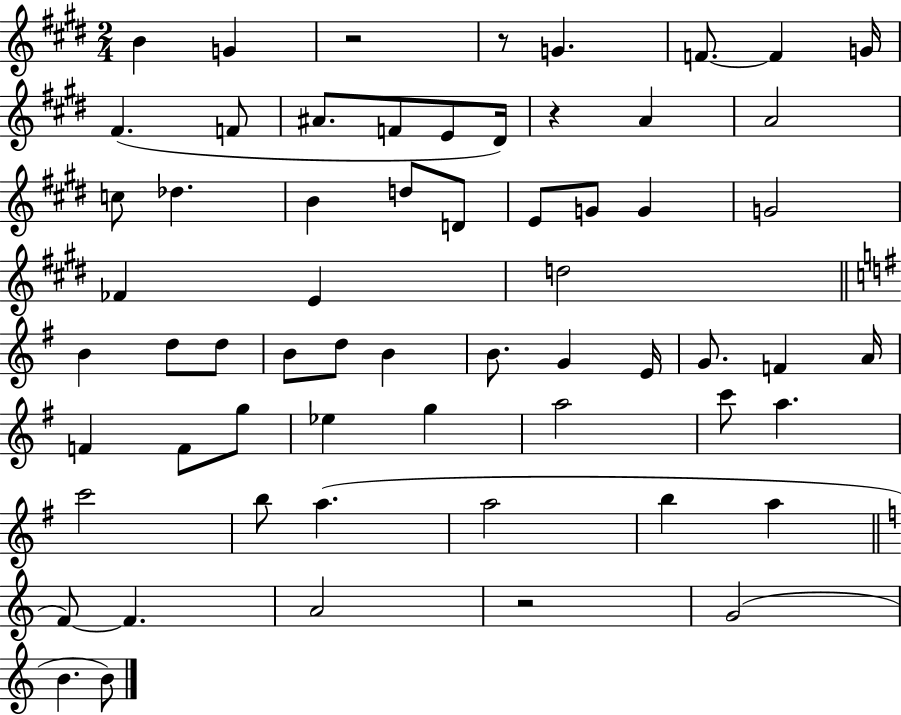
{
  \clef treble
  \numericTimeSignature
  \time 2/4
  \key e \major
  b'4 g'4 | r2 | r8 g'4. | f'8.~ f'4 g'16 | \break fis'4.( f'8 | ais'8. f'8 e'8 dis'16) | r4 a'4 | a'2 | \break c''8 des''4. | b'4 d''8 d'8 | e'8 g'8 g'4 | g'2 | \break fes'4 e'4 | d''2 | \bar "||" \break \key g \major b'4 d''8 d''8 | b'8 d''8 b'4 | b'8. g'4 e'16 | g'8. f'4 a'16 | \break f'4 f'8 g''8 | ees''4 g''4 | a''2 | c'''8 a''4. | \break c'''2 | b''8 a''4.( | a''2 | b''4 a''4 | \break \bar "||" \break \key c \major f'8~) f'4. | a'2 | r2 | g'2( | \break b'4. b'8) | \bar "|."
}